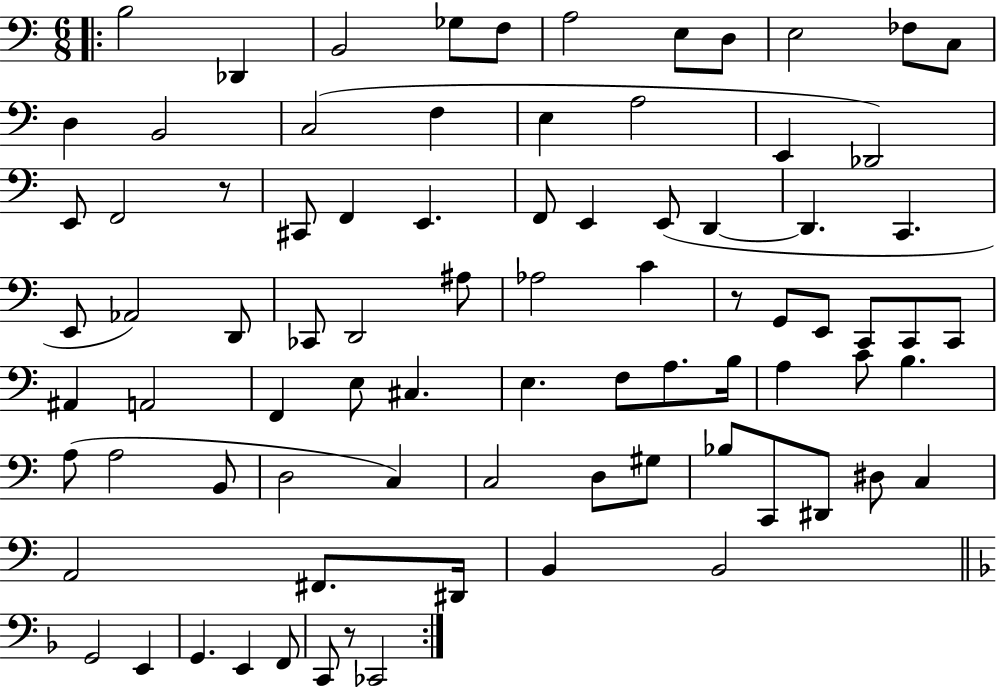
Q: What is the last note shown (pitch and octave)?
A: Cb2